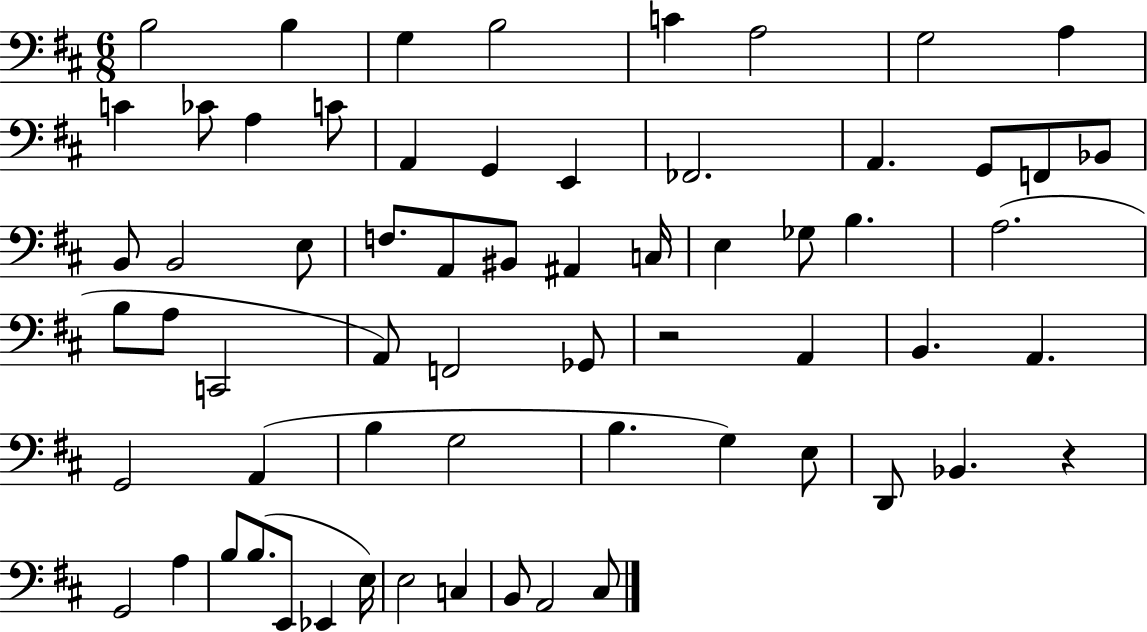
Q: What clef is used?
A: bass